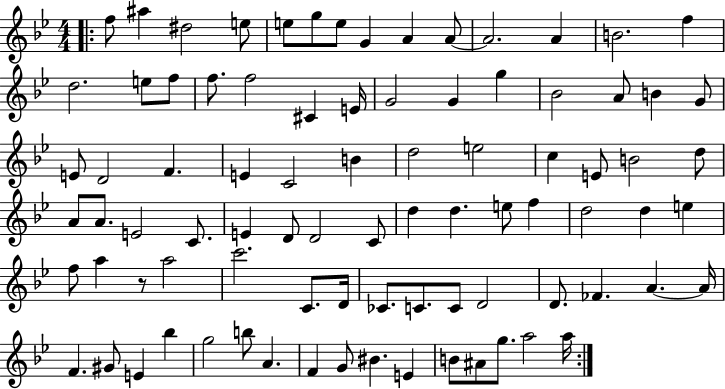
X:1
T:
M:4/4
L:1/8
K:Bb
|: f ^a2 ^d4 =e | =e g =e G2 A2 A- | A6 A2 | =B6 f2 |
d6 =e f | f3/2 f4 ^C2 =E/2 | G4 G2 g2 | B4 A =B2 G |
=E D4 F3 | =E2 C4 =B2 | d4 =e4 | c2 =E =B4 d |
A A3/2 =E4 C3/2 | =E2 D D4 C | d2 d3 =e f2 | d4 d2 =e2 |
f a2 z a4 | c'6 C3/2 D/2 | _C3/2 =C3/2 =C D4 | D3/2 _F3 A3- A/2 |
F3 ^G =E2 b2 | g4 =b A3 | F2 G ^B3 =E2 | =B ^A g3/2 =a4 =a/2 :|